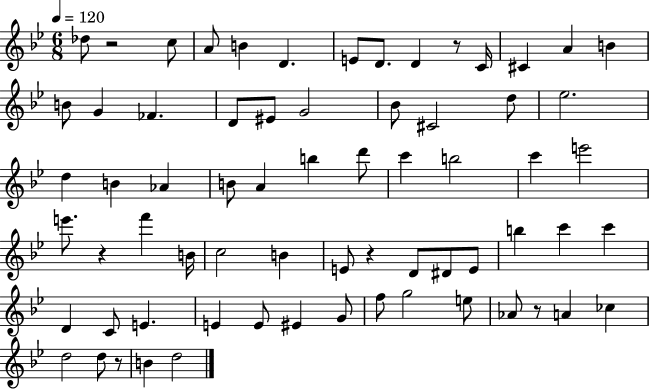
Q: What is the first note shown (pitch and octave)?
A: Db5